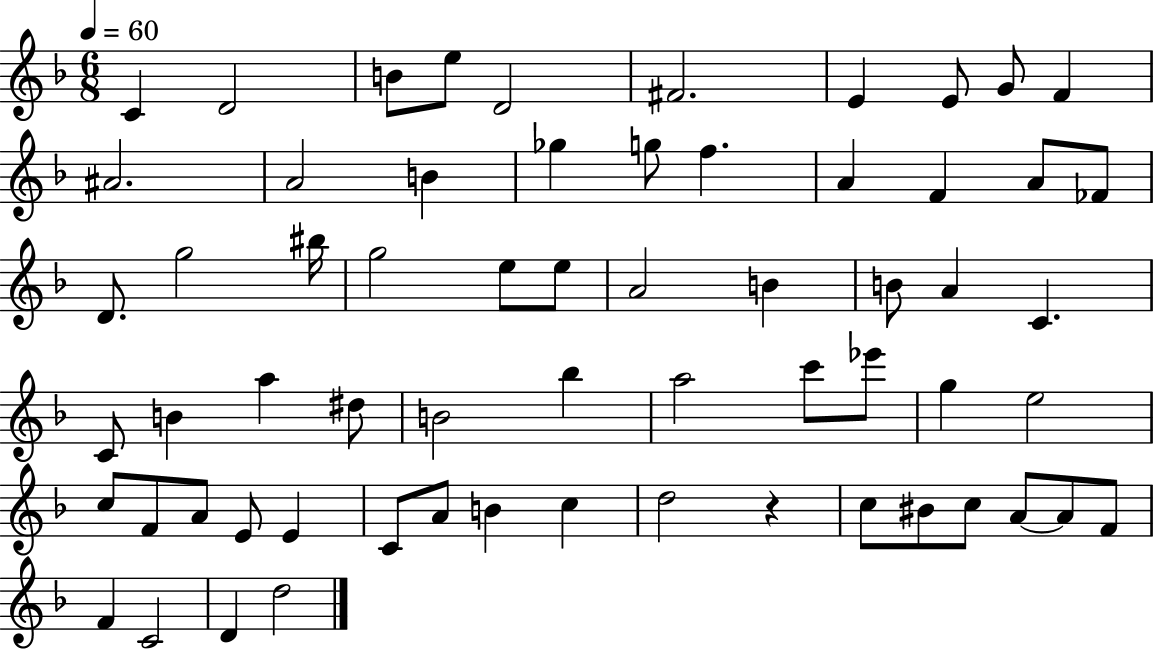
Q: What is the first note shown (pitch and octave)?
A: C4